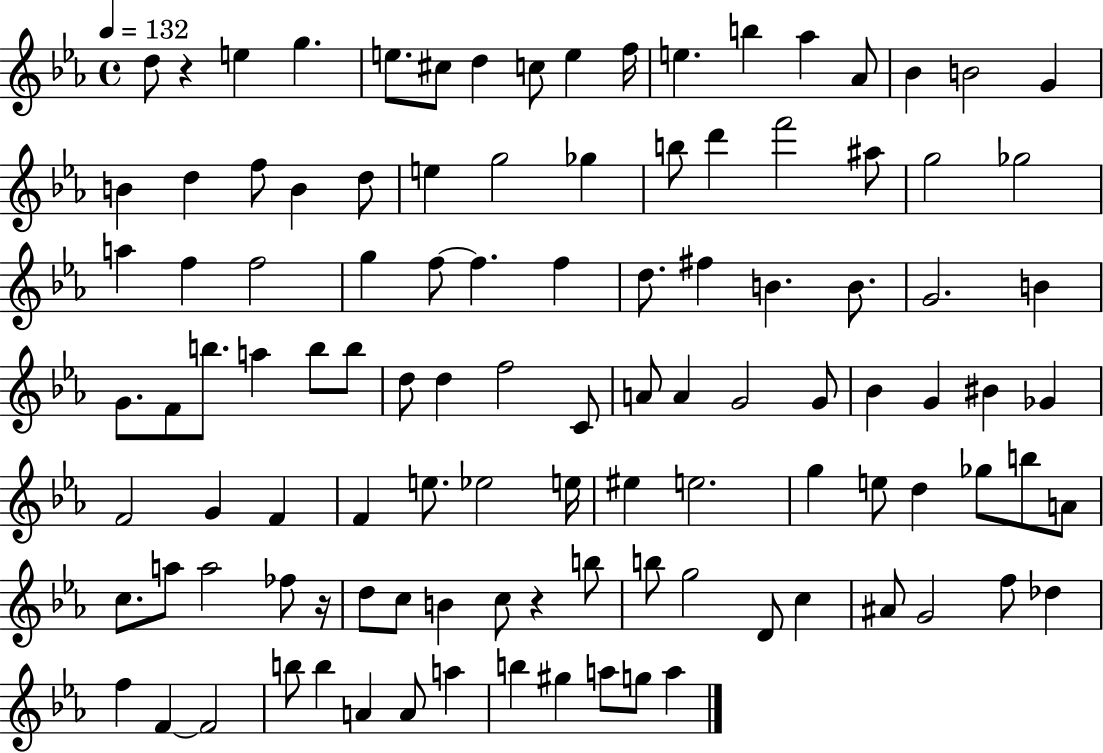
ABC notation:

X:1
T:
M:C
L:1/8
Q:1/4=132
K:Eb
d z2 =e2 g3 | =e3/2 ^c d2 =c =e2 f/2 | =e3 =b2 a2 A | B2 =B4 G2 |
=B2 d2 f =B2 d | =e2 g4 _g2 | =b d'2 f'4 ^a | g4 _g4 |
=a2 f2 f4 | g2 f- f3 f2 | d3/2 ^f2 =B3 =B3/2 | G6 =B2 |
G3/2 F =b3/2 =a2 =b =b | d d2 f4 C | =A =A2 G4 G | B2 G2 ^B2 _G2 |
F4 G2 F2 | F2 =e3/2 _e4 =e/2 | ^e2 =e6 | g2 =e d2 _g =b =A |
c3/2 =a =a4 _f z/2 | d c =B2 c z2 =b | =b g4 D c2 | ^A G4 f _d2 |
f2 F2- F4 | =b =b2 =A2 =A =a2 | =b2 ^g2 =a =g =a2 |]